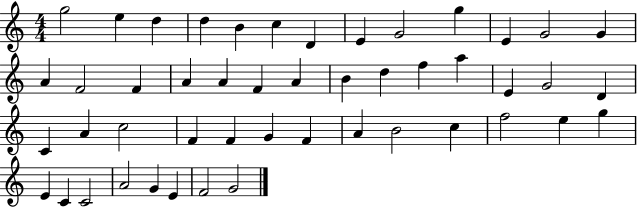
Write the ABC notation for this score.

X:1
T:
M:4/4
L:1/8
K:C
g4 e2 d2 | d2 B2 c2 D2 | E2 G4 g2 | E2 G4 G2 |
A2 F4 F2 | A2 A2 F2 A2 | B2 d2 f2 a2 | E2 G4 D2 |
C2 A2 c4 | F2 F2 G2 F2 | A2 B4 c2 | f4 e2 g2 |
E2 C2 C4 | A4 G2 E2 | F4 G4 |]